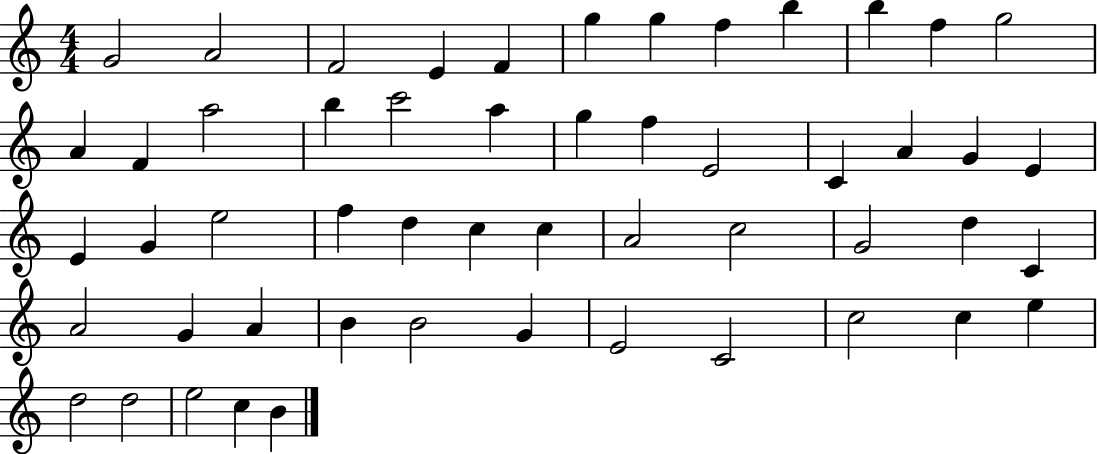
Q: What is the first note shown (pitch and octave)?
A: G4